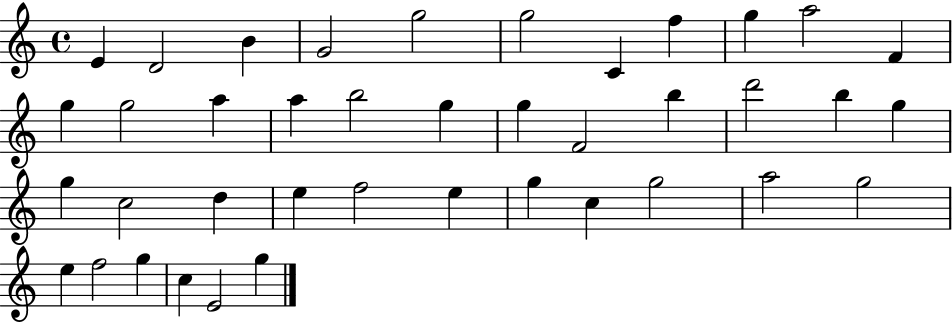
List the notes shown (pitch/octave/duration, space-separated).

E4/q D4/h B4/q G4/h G5/h G5/h C4/q F5/q G5/q A5/h F4/q G5/q G5/h A5/q A5/q B5/h G5/q G5/q F4/h B5/q D6/h B5/q G5/q G5/q C5/h D5/q E5/q F5/h E5/q G5/q C5/q G5/h A5/h G5/h E5/q F5/h G5/q C5/q E4/h G5/q